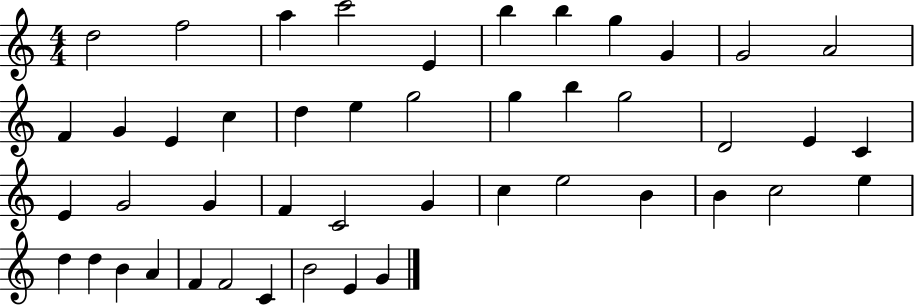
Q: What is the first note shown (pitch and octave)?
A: D5